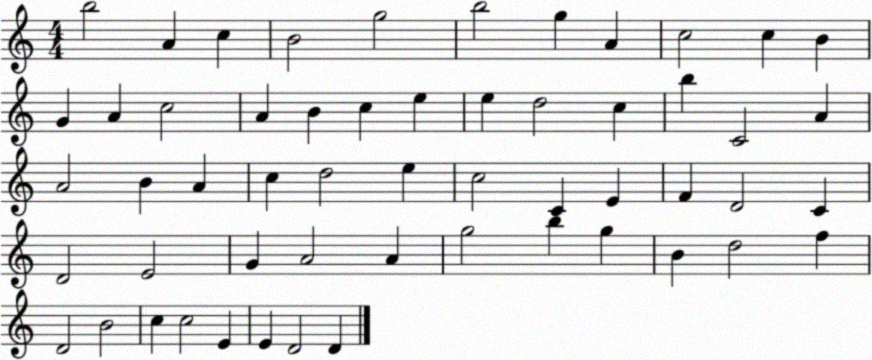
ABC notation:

X:1
T:
M:4/4
L:1/8
K:C
b4 A2 c2 | B4 g4 | b4 g2 A2 | c4 c2 B2 |
G2 A2 c4 | A2 B2 c2 e2 | e2 d4 c2 | b2 C4 A2 |
A4 B2 A2 | c2 d4 e2 | c4 C2 E2 | F2 D4 C2 |
D4 E4 | G2 A4 A2 | g4 b2 g2 | B2 d4 f2 |
D4 B4 | c2 c4 E2 | E2 D4 D2 |]